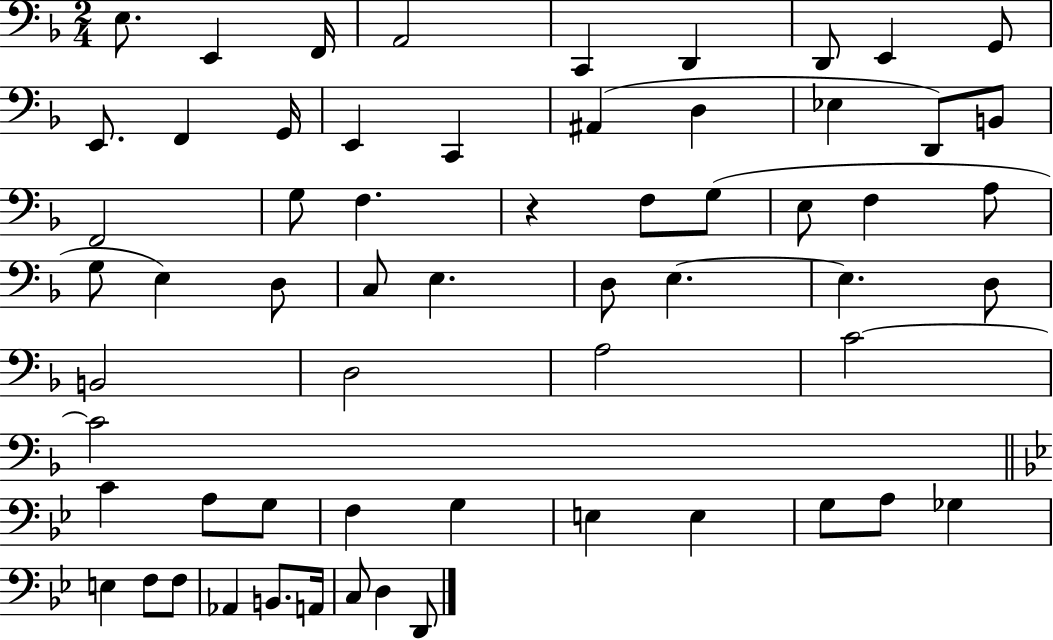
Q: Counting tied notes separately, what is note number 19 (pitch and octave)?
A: B2